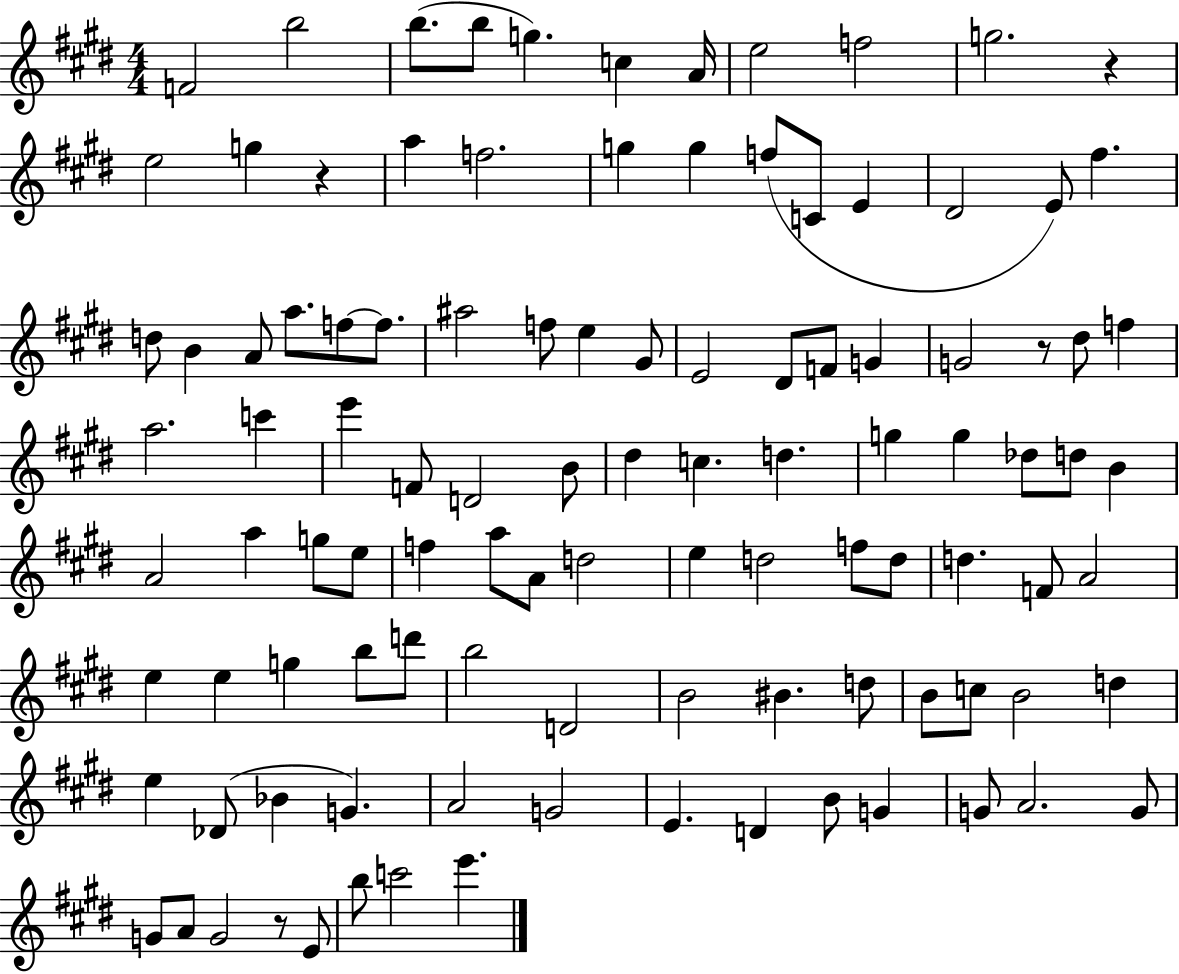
F4/h B5/h B5/e. B5/e G5/q. C5/q A4/s E5/h F5/h G5/h. R/q E5/h G5/q R/q A5/q F5/h. G5/q G5/q F5/e C4/e E4/q D#4/h E4/e F#5/q. D5/e B4/q A4/e A5/e. F5/e F5/e. A#5/h F5/e E5/q G#4/e E4/h D#4/e F4/e G4/q G4/h R/e D#5/e F5/q A5/h. C6/q E6/q F4/e D4/h B4/e D#5/q C5/q. D5/q. G5/q G5/q Db5/e D5/e B4/q A4/h A5/q G5/e E5/e F5/q A5/e A4/e D5/h E5/q D5/h F5/e D5/e D5/q. F4/e A4/h E5/q E5/q G5/q B5/e D6/e B5/h D4/h B4/h B#4/q. D5/e B4/e C5/e B4/h D5/q E5/q Db4/e Bb4/q G4/q. A4/h G4/h E4/q. D4/q B4/e G4/q G4/e A4/h. G4/e G4/e A4/e G4/h R/e E4/e B5/e C6/h E6/q.